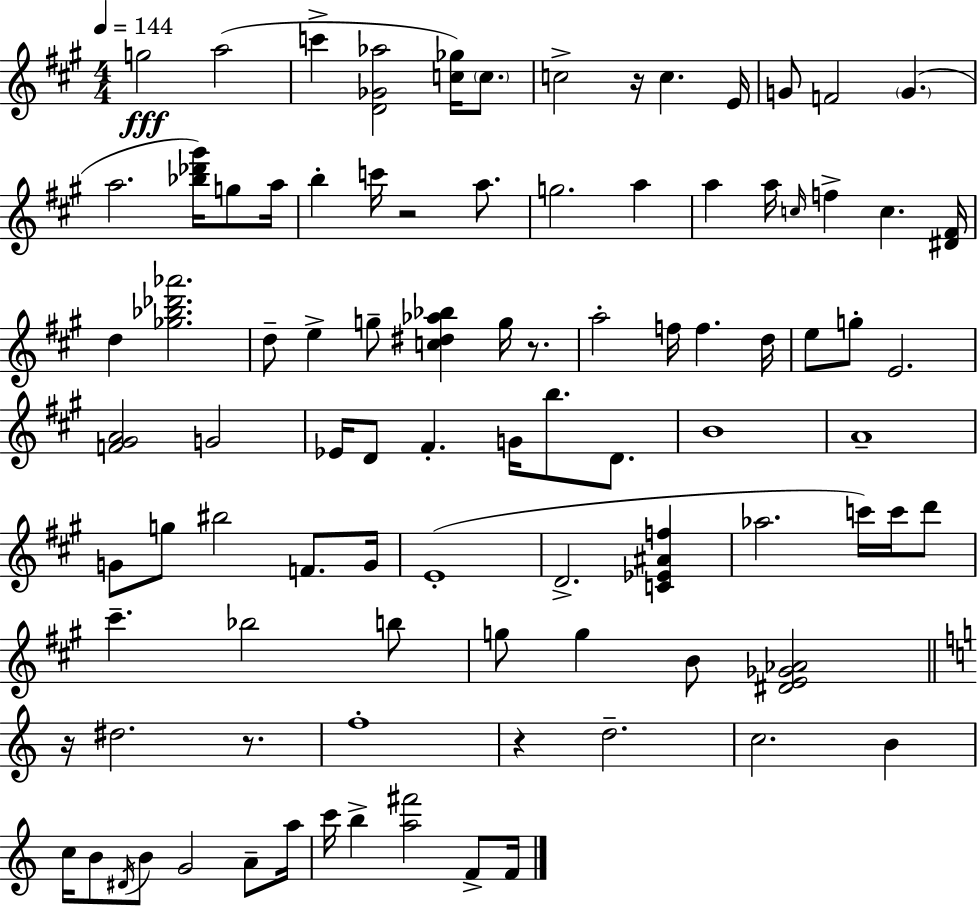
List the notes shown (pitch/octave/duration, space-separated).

G5/h A5/h C6/q [D4,Gb4,Ab5]/h [C5,Gb5]/s C5/e. C5/h R/s C5/q. E4/s G4/e F4/h G4/q. A5/h. [Bb5,Db6,G#6]/s G5/e A5/s B5/q C6/s R/h A5/e. G5/h. A5/q A5/q A5/s {C5/s} F5/q C5/q. [D#4,F#4]/s D5/q [Gb5,Bb5,Db6,Ab6]/h. D5/e E5/q G5/e [C5,D#5,Ab5,Bb5]/q G5/s R/e. A5/h F5/s F5/q. D5/s E5/e G5/e E4/h. [F4,G#4,A4]/h G4/h Eb4/s D4/e F#4/q. G4/s B5/e. D4/e. B4/w A4/w G4/e G5/e B#5/h F4/e. G4/s E4/w D4/h. [C4,Eb4,A#4,F5]/q Ab5/h. C6/s C6/s D6/e C#6/q. Bb5/h B5/e G5/e G5/q B4/e [D#4,E4,Gb4,Ab4]/h R/s D#5/h. R/e. F5/w R/q D5/h. C5/h. B4/q C5/s B4/e {D#4/s} B4/e G4/h A4/e A5/s C6/s B5/q [A5,F#6]/h F4/e F4/s